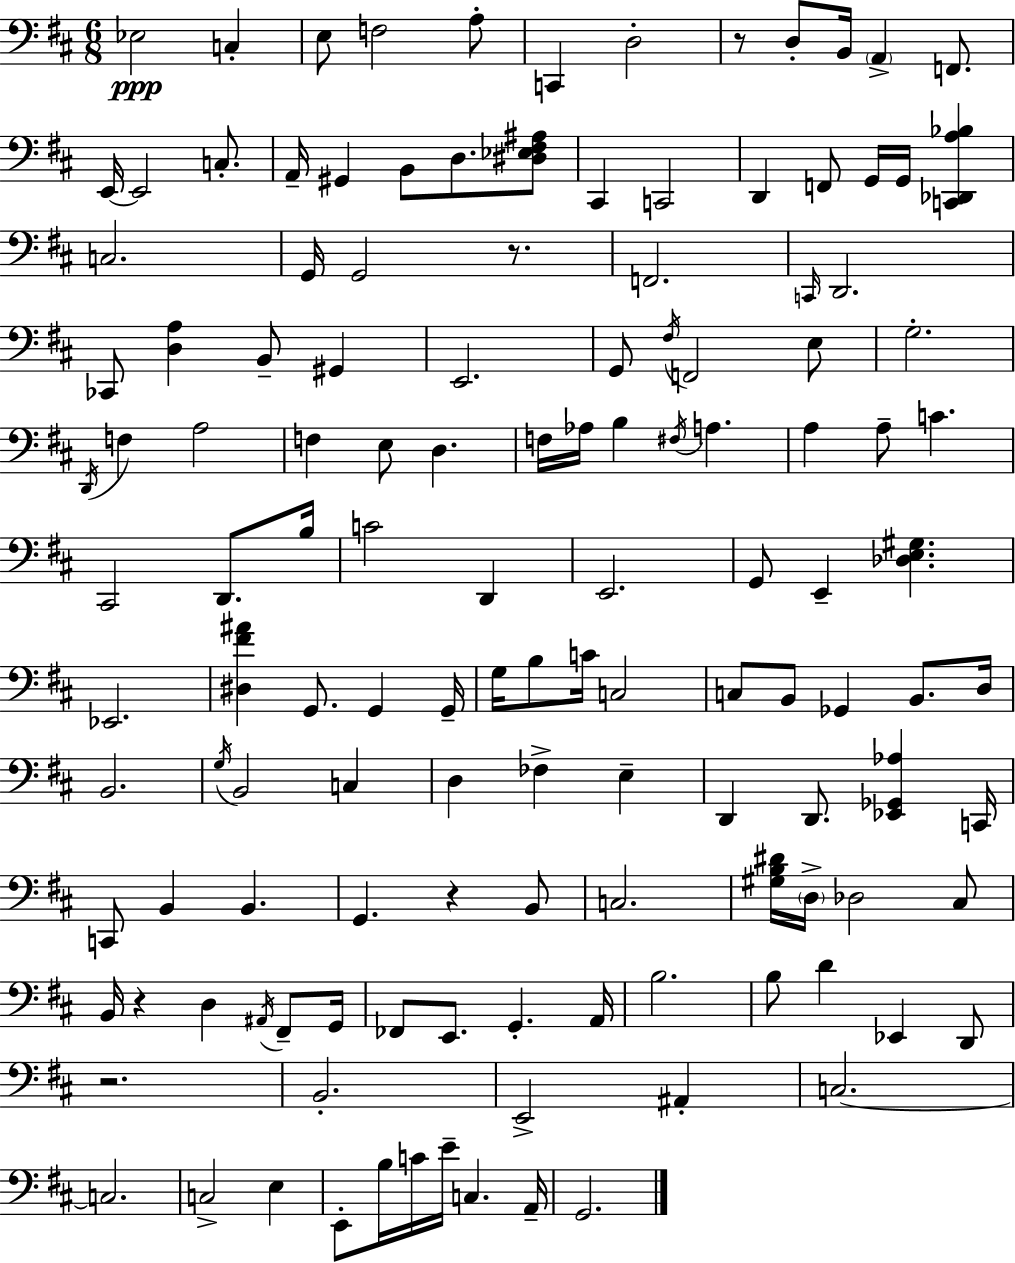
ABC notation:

X:1
T:
M:6/8
L:1/8
K:D clef=bass
!ppp!_E,4 .=C,2 | E, =F,4 .A, | =C,,2 .D,4 | z .D, B,,/2 !accent!A,,2 =F,,3/2 |
E,,/2- E,,4 .=C,3/2 | !tenuto!A,,/2 ^G,,2 B,, D,3/2 [^D,_E,F,^A,] | C,,2 =C,,4 | D,,2 =F,, G,,/2 G,,/2 [=C,,_D,,A,_B,]2 |
=C,6 | G,,/2 G,,4 z3/2 | =F,,6 | {=C,,/2} D,,6 |
_C,, [D,A,]2 !tenuto!B,, ^G,,2 | E,,6 | G,, {/F,/2} =F,,4 E, | .G,6 |
{/D,,/2} =F,2 A,4 | =F,2 E, D,3 | =F,/2 _A,/2 B,2 {/^F,/2} =A,3 | A,2 !tenuto!A, =C3 |
C,,4 D,,3/2 B,/2 | =C4 D,,2 | E,,6 | G,, !tenuto!E,,2 [_D,E,^G,]3 |
_E,,6 | [^D,F^A]2 G,,3/2 G,,2 !tenuto!G,,/2 | G,/2 B, =C/2 =C,4 | =C, B,, _G,,2 B,,3/2 D,/2 |
B,,6 | {/G,/2} B,,4 =C,2 | D,2 !accent!_F,2 !tenuto!E,2 | D,,2 D,,3/2 [_E,,_G,,_A,]2 =C,,/2 |
=C,, B,,2 B,,3 | G,,3 z2 B,, | =C,6 | [^G,B,^D]/2 !accent!=D,/2 _D,4 C, |
B,,/2 z2 D,2 {/^A,,/2} !tenuto!F,, G,,/2 | _F,, E,,3/2 .G,,3 A,,/2 | B,6 | B, D2 _E,,2 D,, |
z6 | .B,,6 | !accent!E,,4 .^A,,2 | =C,6- |
=C,6 | !accent!=C,4 E,2 | .E,, B,/2 =C/2 !tenuto!E/2 =C,3 !tenuto!A,,/2 | G,,6 |]